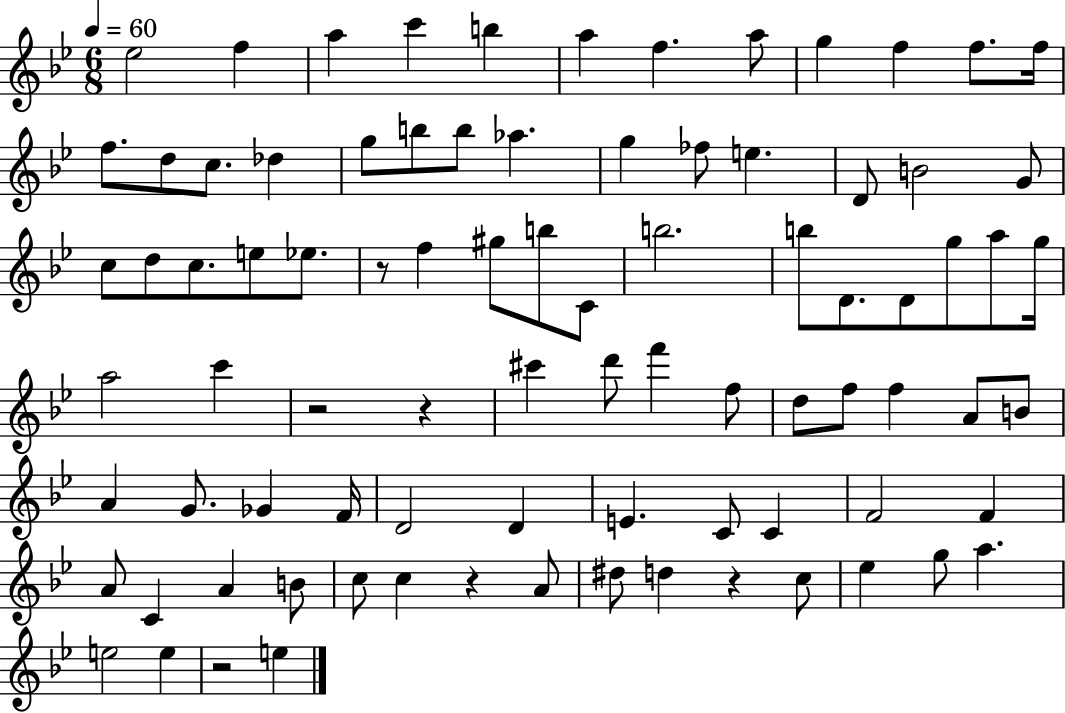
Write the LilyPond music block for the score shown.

{
  \clef treble
  \numericTimeSignature
  \time 6/8
  \key bes \major
  \tempo 4 = 60
  ees''2 f''4 | a''4 c'''4 b''4 | a''4 f''4. a''8 | g''4 f''4 f''8. f''16 | \break f''8. d''8 c''8. des''4 | g''8 b''8 b''8 aes''4. | g''4 fes''8 e''4. | d'8 b'2 g'8 | \break c''8 d''8 c''8. e''8 ees''8. | r8 f''4 gis''8 b''8 c'8 | b''2. | b''8 d'8. d'8 g''8 a''8 g''16 | \break a''2 c'''4 | r2 r4 | cis'''4 d'''8 f'''4 f''8 | d''8 f''8 f''4 a'8 b'8 | \break a'4 g'8. ges'4 f'16 | d'2 d'4 | e'4. c'8 c'4 | f'2 f'4 | \break a'8 c'4 a'4 b'8 | c''8 c''4 r4 a'8 | dis''8 d''4 r4 c''8 | ees''4 g''8 a''4. | \break e''2 e''4 | r2 e''4 | \bar "|."
}